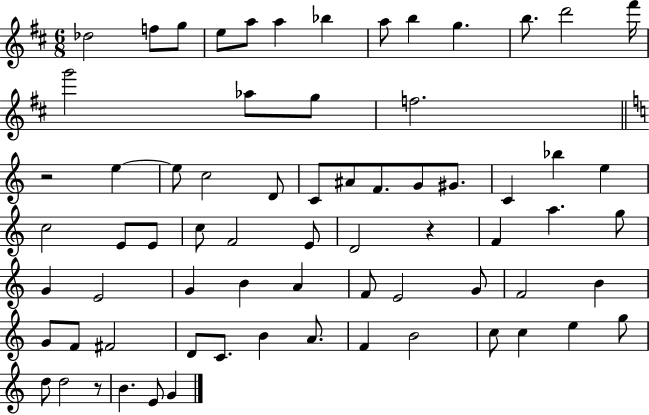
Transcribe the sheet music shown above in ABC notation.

X:1
T:
M:6/8
L:1/8
K:D
_d4 =f g | e a a2 _b2 | a b2 g3 | b3/2 d'4 f'/2 |
g'4 _a g | =f6 ||
K:C
z4 e2- | e c4 D | C ^A F3/2 G ^G3/2 | C2 _b2 e2 |
c4 E E | c F4 E | D4 z2 | F2 a3 g |
G2 E4 | G2 B2 A2 | F E4 G | F4 B2 |
G F ^F4 | D C3/2 B2 A3/2 | F2 B4 | c c2 e2 g |
d d4 z | B3 E G2 |]